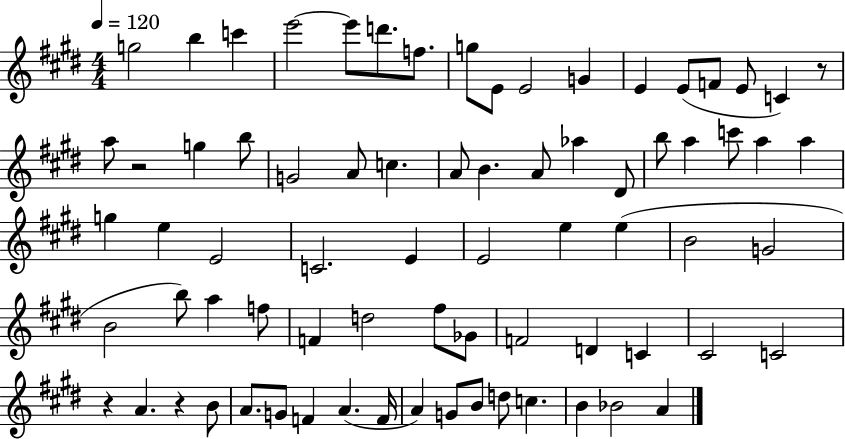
G5/h B5/q C6/q E6/h E6/e D6/e. F5/e. G5/e E4/e E4/h G4/q E4/q E4/e F4/e E4/e C4/q R/e A5/e R/h G5/q B5/e G4/h A4/e C5/q. A4/e B4/q. A4/e Ab5/q D#4/e B5/e A5/q C6/e A5/q A5/q G5/q E5/q E4/h C4/h. E4/q E4/h E5/q E5/q B4/h G4/h B4/h B5/e A5/q F5/e F4/q D5/h F#5/e Gb4/e F4/h D4/q C4/q C#4/h C4/h R/q A4/q. R/q B4/e A4/e. G4/e F4/q A4/q. F4/s A4/q G4/e B4/e D5/e C5/q. B4/q Bb4/h A4/q